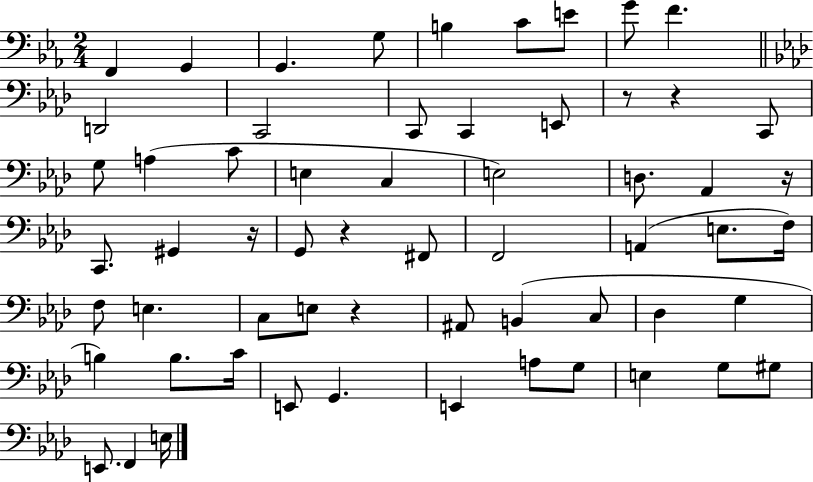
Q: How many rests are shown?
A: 6